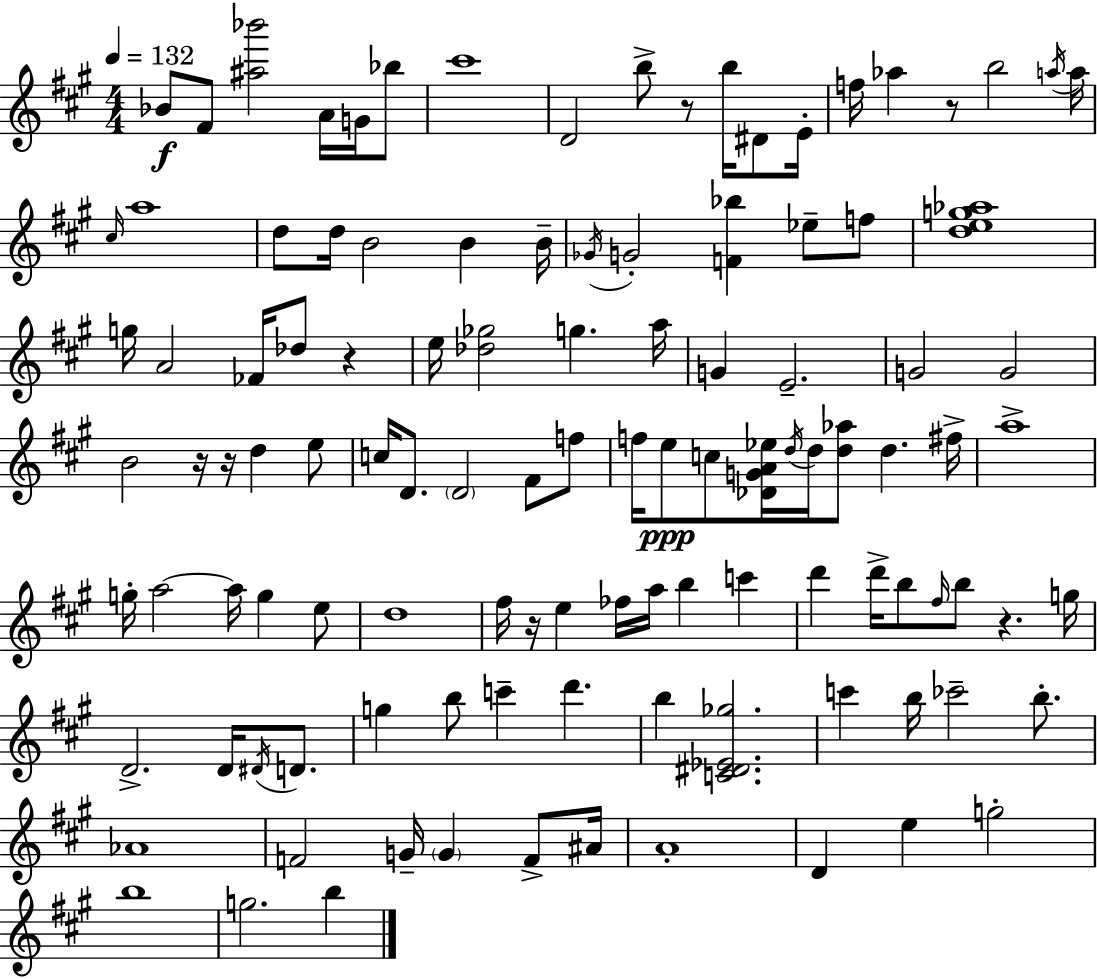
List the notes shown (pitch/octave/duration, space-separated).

Bb4/e F#4/e [A#5,Bb6]/h A4/s G4/s Bb5/e C#6/w D4/h B5/e R/e B5/s D#4/e E4/s F5/s Ab5/q R/e B5/h {A5/s} A5/s {C#5/s} A5/w D5/e D5/s B4/h B4/q B4/s {Gb4/s} G4/h [F4,Bb5]/q Eb5/e F5/e [D5,E5,G5,Ab5]/w G5/s A4/h Fb4/s Db5/e R/q E5/s [Db5,Gb5]/h G5/q. A5/s G4/q E4/h. G4/h G4/h B4/h R/s R/s D5/q E5/e C5/s D4/e. D4/h F#4/e F5/e F5/s E5/e C5/e [Db4,G4,A4,Eb5]/s {D5/s} D5/s [D5,Ab5]/e D5/q. F#5/s A5/w G5/s A5/h A5/s G5/q E5/e D5/w F#5/s R/s E5/q Fb5/s A5/s B5/q C6/q D6/q D6/s B5/e {F#5/s} B5/e R/q. G5/s D4/h. D4/s {D#4/s} D4/e. G5/q B5/e C6/q D6/q. B5/q [C4,D#4,Eb4,Gb5]/h. C6/q B5/s Cb6/h B5/e. Ab4/w F4/h G4/s G4/q F4/e A#4/s A4/w D4/q E5/q G5/h B5/w G5/h. B5/q